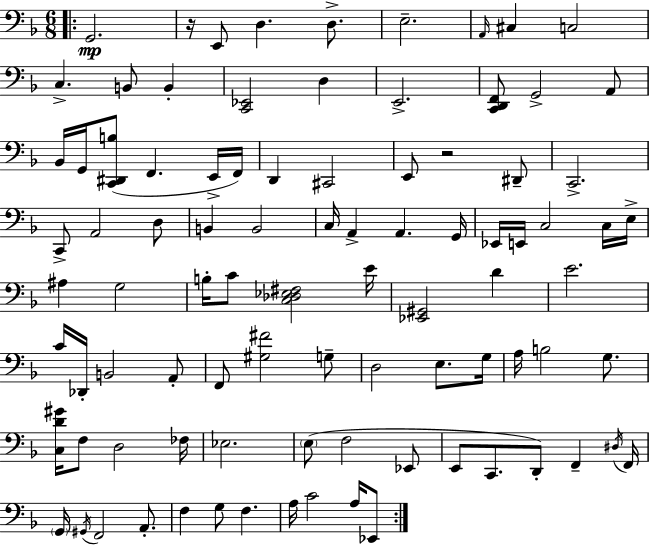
{
  \clef bass
  \numericTimeSignature
  \time 6/8
  \key f \major
  \repeat volta 2 { \bar ".|:" g,2.\mp | r16 e,8 d4. d8.-> | e2.-- | \grace { a,16 } cis4 c2 | \break c4.-> b,8 b,4-. | <c, ees,>2 d4 | e,2.-> | <c, d, f,>8 g,2-> a,8 | \break bes,16 g,16 <c, dis, b>8( f,4. e,16-> f,16) | d,4 cis,2 | e,8 r2 dis,8-- | c,2.-> | \break c,8-> a,2 d8 | b,4 b,2 | c16 a,4-> a,4. g,16 | ees,16 e,16 c2 c16 e16-> | \break ais4 g2 | b16-. c'8 <c des ees fis>2 e'16 | <ees, gis,>2 d'4 | e'2. | \break c'16 des,16-. b,2 a,8-. | f,8 <gis fis'>2 g8-- | d2 e8. g16 | a16 b2 g8. | \break <c d' gis'>16 f8 d2 fes16 | ees2. | \parenthesize e8( f2 ees,8 | e,8 c,8. d,8-.) f,4-- \acciaccatura { dis16 } f,16 | \break \parenthesize g,16 \acciaccatura { gis,16 } f,2 a,8.-. | f4 g8 f4. | a16 c'2 a16 ees,8 | }
}